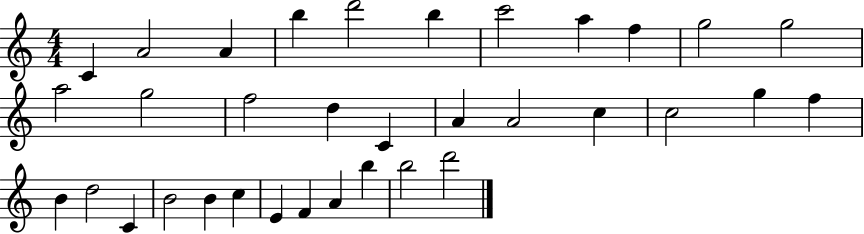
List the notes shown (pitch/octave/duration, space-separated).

C4/q A4/h A4/q B5/q D6/h B5/q C6/h A5/q F5/q G5/h G5/h A5/h G5/h F5/h D5/q C4/q A4/q A4/h C5/q C5/h G5/q F5/q B4/q D5/h C4/q B4/h B4/q C5/q E4/q F4/q A4/q B5/q B5/h D6/h